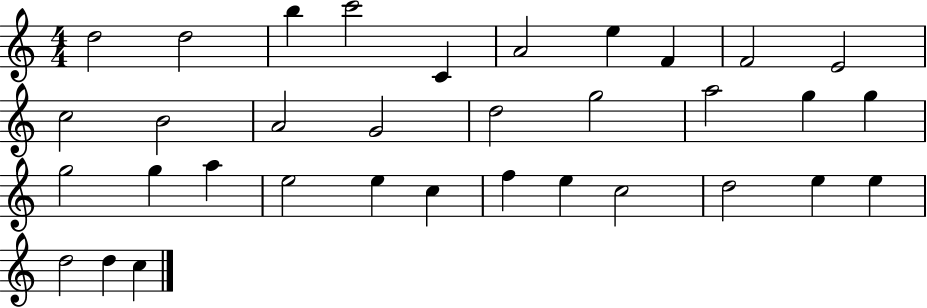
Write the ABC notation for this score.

X:1
T:
M:4/4
L:1/8
K:C
d4 d4 | b2 c'4 C2 | A4 e2 F2 | F4 E4 |
c4 B4 | A4 G4 | d4 g4 | a4 g2 g2 |
g4 g2 a2 | e4 e2 c2 | f2 e2 c4 | d4 e2 e2 |
d4 d2 c2 |]